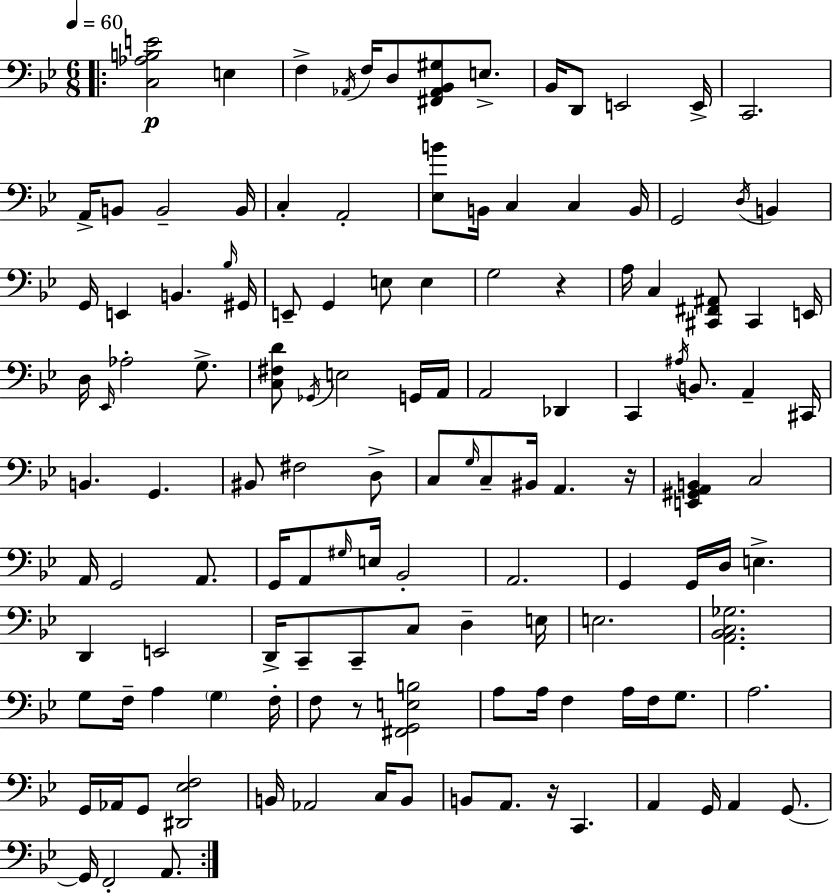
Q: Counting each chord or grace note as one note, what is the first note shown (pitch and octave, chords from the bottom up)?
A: [C3,Ab3,B3,E4]